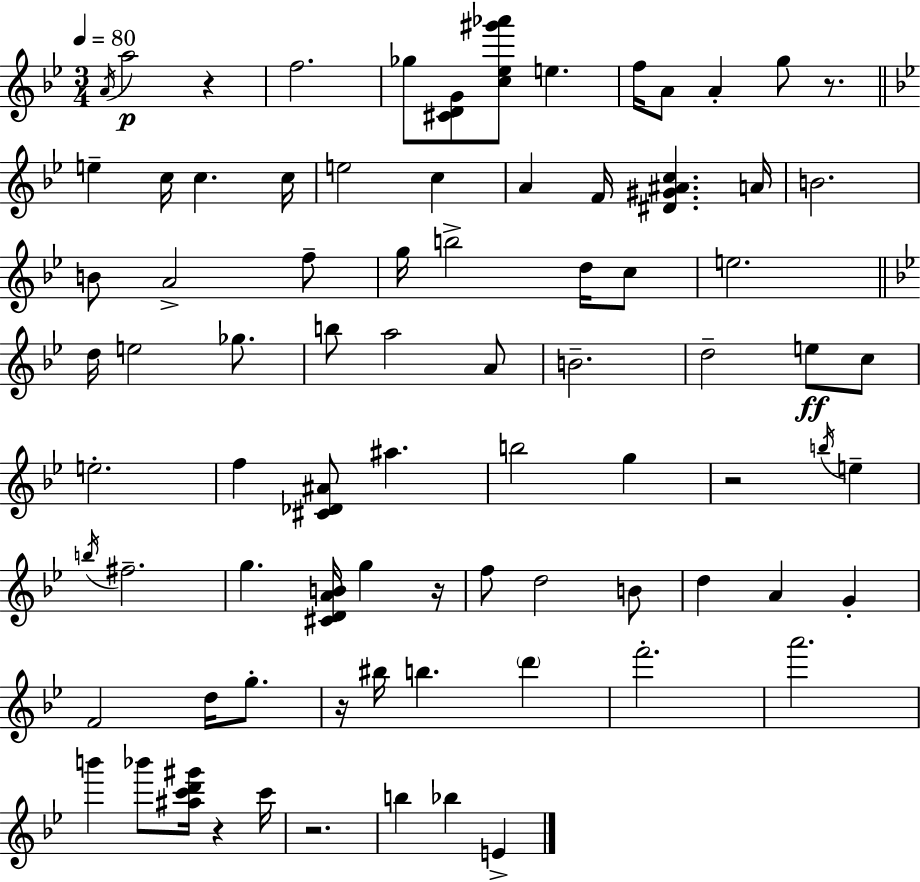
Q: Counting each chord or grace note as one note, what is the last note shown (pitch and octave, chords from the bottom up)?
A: E4